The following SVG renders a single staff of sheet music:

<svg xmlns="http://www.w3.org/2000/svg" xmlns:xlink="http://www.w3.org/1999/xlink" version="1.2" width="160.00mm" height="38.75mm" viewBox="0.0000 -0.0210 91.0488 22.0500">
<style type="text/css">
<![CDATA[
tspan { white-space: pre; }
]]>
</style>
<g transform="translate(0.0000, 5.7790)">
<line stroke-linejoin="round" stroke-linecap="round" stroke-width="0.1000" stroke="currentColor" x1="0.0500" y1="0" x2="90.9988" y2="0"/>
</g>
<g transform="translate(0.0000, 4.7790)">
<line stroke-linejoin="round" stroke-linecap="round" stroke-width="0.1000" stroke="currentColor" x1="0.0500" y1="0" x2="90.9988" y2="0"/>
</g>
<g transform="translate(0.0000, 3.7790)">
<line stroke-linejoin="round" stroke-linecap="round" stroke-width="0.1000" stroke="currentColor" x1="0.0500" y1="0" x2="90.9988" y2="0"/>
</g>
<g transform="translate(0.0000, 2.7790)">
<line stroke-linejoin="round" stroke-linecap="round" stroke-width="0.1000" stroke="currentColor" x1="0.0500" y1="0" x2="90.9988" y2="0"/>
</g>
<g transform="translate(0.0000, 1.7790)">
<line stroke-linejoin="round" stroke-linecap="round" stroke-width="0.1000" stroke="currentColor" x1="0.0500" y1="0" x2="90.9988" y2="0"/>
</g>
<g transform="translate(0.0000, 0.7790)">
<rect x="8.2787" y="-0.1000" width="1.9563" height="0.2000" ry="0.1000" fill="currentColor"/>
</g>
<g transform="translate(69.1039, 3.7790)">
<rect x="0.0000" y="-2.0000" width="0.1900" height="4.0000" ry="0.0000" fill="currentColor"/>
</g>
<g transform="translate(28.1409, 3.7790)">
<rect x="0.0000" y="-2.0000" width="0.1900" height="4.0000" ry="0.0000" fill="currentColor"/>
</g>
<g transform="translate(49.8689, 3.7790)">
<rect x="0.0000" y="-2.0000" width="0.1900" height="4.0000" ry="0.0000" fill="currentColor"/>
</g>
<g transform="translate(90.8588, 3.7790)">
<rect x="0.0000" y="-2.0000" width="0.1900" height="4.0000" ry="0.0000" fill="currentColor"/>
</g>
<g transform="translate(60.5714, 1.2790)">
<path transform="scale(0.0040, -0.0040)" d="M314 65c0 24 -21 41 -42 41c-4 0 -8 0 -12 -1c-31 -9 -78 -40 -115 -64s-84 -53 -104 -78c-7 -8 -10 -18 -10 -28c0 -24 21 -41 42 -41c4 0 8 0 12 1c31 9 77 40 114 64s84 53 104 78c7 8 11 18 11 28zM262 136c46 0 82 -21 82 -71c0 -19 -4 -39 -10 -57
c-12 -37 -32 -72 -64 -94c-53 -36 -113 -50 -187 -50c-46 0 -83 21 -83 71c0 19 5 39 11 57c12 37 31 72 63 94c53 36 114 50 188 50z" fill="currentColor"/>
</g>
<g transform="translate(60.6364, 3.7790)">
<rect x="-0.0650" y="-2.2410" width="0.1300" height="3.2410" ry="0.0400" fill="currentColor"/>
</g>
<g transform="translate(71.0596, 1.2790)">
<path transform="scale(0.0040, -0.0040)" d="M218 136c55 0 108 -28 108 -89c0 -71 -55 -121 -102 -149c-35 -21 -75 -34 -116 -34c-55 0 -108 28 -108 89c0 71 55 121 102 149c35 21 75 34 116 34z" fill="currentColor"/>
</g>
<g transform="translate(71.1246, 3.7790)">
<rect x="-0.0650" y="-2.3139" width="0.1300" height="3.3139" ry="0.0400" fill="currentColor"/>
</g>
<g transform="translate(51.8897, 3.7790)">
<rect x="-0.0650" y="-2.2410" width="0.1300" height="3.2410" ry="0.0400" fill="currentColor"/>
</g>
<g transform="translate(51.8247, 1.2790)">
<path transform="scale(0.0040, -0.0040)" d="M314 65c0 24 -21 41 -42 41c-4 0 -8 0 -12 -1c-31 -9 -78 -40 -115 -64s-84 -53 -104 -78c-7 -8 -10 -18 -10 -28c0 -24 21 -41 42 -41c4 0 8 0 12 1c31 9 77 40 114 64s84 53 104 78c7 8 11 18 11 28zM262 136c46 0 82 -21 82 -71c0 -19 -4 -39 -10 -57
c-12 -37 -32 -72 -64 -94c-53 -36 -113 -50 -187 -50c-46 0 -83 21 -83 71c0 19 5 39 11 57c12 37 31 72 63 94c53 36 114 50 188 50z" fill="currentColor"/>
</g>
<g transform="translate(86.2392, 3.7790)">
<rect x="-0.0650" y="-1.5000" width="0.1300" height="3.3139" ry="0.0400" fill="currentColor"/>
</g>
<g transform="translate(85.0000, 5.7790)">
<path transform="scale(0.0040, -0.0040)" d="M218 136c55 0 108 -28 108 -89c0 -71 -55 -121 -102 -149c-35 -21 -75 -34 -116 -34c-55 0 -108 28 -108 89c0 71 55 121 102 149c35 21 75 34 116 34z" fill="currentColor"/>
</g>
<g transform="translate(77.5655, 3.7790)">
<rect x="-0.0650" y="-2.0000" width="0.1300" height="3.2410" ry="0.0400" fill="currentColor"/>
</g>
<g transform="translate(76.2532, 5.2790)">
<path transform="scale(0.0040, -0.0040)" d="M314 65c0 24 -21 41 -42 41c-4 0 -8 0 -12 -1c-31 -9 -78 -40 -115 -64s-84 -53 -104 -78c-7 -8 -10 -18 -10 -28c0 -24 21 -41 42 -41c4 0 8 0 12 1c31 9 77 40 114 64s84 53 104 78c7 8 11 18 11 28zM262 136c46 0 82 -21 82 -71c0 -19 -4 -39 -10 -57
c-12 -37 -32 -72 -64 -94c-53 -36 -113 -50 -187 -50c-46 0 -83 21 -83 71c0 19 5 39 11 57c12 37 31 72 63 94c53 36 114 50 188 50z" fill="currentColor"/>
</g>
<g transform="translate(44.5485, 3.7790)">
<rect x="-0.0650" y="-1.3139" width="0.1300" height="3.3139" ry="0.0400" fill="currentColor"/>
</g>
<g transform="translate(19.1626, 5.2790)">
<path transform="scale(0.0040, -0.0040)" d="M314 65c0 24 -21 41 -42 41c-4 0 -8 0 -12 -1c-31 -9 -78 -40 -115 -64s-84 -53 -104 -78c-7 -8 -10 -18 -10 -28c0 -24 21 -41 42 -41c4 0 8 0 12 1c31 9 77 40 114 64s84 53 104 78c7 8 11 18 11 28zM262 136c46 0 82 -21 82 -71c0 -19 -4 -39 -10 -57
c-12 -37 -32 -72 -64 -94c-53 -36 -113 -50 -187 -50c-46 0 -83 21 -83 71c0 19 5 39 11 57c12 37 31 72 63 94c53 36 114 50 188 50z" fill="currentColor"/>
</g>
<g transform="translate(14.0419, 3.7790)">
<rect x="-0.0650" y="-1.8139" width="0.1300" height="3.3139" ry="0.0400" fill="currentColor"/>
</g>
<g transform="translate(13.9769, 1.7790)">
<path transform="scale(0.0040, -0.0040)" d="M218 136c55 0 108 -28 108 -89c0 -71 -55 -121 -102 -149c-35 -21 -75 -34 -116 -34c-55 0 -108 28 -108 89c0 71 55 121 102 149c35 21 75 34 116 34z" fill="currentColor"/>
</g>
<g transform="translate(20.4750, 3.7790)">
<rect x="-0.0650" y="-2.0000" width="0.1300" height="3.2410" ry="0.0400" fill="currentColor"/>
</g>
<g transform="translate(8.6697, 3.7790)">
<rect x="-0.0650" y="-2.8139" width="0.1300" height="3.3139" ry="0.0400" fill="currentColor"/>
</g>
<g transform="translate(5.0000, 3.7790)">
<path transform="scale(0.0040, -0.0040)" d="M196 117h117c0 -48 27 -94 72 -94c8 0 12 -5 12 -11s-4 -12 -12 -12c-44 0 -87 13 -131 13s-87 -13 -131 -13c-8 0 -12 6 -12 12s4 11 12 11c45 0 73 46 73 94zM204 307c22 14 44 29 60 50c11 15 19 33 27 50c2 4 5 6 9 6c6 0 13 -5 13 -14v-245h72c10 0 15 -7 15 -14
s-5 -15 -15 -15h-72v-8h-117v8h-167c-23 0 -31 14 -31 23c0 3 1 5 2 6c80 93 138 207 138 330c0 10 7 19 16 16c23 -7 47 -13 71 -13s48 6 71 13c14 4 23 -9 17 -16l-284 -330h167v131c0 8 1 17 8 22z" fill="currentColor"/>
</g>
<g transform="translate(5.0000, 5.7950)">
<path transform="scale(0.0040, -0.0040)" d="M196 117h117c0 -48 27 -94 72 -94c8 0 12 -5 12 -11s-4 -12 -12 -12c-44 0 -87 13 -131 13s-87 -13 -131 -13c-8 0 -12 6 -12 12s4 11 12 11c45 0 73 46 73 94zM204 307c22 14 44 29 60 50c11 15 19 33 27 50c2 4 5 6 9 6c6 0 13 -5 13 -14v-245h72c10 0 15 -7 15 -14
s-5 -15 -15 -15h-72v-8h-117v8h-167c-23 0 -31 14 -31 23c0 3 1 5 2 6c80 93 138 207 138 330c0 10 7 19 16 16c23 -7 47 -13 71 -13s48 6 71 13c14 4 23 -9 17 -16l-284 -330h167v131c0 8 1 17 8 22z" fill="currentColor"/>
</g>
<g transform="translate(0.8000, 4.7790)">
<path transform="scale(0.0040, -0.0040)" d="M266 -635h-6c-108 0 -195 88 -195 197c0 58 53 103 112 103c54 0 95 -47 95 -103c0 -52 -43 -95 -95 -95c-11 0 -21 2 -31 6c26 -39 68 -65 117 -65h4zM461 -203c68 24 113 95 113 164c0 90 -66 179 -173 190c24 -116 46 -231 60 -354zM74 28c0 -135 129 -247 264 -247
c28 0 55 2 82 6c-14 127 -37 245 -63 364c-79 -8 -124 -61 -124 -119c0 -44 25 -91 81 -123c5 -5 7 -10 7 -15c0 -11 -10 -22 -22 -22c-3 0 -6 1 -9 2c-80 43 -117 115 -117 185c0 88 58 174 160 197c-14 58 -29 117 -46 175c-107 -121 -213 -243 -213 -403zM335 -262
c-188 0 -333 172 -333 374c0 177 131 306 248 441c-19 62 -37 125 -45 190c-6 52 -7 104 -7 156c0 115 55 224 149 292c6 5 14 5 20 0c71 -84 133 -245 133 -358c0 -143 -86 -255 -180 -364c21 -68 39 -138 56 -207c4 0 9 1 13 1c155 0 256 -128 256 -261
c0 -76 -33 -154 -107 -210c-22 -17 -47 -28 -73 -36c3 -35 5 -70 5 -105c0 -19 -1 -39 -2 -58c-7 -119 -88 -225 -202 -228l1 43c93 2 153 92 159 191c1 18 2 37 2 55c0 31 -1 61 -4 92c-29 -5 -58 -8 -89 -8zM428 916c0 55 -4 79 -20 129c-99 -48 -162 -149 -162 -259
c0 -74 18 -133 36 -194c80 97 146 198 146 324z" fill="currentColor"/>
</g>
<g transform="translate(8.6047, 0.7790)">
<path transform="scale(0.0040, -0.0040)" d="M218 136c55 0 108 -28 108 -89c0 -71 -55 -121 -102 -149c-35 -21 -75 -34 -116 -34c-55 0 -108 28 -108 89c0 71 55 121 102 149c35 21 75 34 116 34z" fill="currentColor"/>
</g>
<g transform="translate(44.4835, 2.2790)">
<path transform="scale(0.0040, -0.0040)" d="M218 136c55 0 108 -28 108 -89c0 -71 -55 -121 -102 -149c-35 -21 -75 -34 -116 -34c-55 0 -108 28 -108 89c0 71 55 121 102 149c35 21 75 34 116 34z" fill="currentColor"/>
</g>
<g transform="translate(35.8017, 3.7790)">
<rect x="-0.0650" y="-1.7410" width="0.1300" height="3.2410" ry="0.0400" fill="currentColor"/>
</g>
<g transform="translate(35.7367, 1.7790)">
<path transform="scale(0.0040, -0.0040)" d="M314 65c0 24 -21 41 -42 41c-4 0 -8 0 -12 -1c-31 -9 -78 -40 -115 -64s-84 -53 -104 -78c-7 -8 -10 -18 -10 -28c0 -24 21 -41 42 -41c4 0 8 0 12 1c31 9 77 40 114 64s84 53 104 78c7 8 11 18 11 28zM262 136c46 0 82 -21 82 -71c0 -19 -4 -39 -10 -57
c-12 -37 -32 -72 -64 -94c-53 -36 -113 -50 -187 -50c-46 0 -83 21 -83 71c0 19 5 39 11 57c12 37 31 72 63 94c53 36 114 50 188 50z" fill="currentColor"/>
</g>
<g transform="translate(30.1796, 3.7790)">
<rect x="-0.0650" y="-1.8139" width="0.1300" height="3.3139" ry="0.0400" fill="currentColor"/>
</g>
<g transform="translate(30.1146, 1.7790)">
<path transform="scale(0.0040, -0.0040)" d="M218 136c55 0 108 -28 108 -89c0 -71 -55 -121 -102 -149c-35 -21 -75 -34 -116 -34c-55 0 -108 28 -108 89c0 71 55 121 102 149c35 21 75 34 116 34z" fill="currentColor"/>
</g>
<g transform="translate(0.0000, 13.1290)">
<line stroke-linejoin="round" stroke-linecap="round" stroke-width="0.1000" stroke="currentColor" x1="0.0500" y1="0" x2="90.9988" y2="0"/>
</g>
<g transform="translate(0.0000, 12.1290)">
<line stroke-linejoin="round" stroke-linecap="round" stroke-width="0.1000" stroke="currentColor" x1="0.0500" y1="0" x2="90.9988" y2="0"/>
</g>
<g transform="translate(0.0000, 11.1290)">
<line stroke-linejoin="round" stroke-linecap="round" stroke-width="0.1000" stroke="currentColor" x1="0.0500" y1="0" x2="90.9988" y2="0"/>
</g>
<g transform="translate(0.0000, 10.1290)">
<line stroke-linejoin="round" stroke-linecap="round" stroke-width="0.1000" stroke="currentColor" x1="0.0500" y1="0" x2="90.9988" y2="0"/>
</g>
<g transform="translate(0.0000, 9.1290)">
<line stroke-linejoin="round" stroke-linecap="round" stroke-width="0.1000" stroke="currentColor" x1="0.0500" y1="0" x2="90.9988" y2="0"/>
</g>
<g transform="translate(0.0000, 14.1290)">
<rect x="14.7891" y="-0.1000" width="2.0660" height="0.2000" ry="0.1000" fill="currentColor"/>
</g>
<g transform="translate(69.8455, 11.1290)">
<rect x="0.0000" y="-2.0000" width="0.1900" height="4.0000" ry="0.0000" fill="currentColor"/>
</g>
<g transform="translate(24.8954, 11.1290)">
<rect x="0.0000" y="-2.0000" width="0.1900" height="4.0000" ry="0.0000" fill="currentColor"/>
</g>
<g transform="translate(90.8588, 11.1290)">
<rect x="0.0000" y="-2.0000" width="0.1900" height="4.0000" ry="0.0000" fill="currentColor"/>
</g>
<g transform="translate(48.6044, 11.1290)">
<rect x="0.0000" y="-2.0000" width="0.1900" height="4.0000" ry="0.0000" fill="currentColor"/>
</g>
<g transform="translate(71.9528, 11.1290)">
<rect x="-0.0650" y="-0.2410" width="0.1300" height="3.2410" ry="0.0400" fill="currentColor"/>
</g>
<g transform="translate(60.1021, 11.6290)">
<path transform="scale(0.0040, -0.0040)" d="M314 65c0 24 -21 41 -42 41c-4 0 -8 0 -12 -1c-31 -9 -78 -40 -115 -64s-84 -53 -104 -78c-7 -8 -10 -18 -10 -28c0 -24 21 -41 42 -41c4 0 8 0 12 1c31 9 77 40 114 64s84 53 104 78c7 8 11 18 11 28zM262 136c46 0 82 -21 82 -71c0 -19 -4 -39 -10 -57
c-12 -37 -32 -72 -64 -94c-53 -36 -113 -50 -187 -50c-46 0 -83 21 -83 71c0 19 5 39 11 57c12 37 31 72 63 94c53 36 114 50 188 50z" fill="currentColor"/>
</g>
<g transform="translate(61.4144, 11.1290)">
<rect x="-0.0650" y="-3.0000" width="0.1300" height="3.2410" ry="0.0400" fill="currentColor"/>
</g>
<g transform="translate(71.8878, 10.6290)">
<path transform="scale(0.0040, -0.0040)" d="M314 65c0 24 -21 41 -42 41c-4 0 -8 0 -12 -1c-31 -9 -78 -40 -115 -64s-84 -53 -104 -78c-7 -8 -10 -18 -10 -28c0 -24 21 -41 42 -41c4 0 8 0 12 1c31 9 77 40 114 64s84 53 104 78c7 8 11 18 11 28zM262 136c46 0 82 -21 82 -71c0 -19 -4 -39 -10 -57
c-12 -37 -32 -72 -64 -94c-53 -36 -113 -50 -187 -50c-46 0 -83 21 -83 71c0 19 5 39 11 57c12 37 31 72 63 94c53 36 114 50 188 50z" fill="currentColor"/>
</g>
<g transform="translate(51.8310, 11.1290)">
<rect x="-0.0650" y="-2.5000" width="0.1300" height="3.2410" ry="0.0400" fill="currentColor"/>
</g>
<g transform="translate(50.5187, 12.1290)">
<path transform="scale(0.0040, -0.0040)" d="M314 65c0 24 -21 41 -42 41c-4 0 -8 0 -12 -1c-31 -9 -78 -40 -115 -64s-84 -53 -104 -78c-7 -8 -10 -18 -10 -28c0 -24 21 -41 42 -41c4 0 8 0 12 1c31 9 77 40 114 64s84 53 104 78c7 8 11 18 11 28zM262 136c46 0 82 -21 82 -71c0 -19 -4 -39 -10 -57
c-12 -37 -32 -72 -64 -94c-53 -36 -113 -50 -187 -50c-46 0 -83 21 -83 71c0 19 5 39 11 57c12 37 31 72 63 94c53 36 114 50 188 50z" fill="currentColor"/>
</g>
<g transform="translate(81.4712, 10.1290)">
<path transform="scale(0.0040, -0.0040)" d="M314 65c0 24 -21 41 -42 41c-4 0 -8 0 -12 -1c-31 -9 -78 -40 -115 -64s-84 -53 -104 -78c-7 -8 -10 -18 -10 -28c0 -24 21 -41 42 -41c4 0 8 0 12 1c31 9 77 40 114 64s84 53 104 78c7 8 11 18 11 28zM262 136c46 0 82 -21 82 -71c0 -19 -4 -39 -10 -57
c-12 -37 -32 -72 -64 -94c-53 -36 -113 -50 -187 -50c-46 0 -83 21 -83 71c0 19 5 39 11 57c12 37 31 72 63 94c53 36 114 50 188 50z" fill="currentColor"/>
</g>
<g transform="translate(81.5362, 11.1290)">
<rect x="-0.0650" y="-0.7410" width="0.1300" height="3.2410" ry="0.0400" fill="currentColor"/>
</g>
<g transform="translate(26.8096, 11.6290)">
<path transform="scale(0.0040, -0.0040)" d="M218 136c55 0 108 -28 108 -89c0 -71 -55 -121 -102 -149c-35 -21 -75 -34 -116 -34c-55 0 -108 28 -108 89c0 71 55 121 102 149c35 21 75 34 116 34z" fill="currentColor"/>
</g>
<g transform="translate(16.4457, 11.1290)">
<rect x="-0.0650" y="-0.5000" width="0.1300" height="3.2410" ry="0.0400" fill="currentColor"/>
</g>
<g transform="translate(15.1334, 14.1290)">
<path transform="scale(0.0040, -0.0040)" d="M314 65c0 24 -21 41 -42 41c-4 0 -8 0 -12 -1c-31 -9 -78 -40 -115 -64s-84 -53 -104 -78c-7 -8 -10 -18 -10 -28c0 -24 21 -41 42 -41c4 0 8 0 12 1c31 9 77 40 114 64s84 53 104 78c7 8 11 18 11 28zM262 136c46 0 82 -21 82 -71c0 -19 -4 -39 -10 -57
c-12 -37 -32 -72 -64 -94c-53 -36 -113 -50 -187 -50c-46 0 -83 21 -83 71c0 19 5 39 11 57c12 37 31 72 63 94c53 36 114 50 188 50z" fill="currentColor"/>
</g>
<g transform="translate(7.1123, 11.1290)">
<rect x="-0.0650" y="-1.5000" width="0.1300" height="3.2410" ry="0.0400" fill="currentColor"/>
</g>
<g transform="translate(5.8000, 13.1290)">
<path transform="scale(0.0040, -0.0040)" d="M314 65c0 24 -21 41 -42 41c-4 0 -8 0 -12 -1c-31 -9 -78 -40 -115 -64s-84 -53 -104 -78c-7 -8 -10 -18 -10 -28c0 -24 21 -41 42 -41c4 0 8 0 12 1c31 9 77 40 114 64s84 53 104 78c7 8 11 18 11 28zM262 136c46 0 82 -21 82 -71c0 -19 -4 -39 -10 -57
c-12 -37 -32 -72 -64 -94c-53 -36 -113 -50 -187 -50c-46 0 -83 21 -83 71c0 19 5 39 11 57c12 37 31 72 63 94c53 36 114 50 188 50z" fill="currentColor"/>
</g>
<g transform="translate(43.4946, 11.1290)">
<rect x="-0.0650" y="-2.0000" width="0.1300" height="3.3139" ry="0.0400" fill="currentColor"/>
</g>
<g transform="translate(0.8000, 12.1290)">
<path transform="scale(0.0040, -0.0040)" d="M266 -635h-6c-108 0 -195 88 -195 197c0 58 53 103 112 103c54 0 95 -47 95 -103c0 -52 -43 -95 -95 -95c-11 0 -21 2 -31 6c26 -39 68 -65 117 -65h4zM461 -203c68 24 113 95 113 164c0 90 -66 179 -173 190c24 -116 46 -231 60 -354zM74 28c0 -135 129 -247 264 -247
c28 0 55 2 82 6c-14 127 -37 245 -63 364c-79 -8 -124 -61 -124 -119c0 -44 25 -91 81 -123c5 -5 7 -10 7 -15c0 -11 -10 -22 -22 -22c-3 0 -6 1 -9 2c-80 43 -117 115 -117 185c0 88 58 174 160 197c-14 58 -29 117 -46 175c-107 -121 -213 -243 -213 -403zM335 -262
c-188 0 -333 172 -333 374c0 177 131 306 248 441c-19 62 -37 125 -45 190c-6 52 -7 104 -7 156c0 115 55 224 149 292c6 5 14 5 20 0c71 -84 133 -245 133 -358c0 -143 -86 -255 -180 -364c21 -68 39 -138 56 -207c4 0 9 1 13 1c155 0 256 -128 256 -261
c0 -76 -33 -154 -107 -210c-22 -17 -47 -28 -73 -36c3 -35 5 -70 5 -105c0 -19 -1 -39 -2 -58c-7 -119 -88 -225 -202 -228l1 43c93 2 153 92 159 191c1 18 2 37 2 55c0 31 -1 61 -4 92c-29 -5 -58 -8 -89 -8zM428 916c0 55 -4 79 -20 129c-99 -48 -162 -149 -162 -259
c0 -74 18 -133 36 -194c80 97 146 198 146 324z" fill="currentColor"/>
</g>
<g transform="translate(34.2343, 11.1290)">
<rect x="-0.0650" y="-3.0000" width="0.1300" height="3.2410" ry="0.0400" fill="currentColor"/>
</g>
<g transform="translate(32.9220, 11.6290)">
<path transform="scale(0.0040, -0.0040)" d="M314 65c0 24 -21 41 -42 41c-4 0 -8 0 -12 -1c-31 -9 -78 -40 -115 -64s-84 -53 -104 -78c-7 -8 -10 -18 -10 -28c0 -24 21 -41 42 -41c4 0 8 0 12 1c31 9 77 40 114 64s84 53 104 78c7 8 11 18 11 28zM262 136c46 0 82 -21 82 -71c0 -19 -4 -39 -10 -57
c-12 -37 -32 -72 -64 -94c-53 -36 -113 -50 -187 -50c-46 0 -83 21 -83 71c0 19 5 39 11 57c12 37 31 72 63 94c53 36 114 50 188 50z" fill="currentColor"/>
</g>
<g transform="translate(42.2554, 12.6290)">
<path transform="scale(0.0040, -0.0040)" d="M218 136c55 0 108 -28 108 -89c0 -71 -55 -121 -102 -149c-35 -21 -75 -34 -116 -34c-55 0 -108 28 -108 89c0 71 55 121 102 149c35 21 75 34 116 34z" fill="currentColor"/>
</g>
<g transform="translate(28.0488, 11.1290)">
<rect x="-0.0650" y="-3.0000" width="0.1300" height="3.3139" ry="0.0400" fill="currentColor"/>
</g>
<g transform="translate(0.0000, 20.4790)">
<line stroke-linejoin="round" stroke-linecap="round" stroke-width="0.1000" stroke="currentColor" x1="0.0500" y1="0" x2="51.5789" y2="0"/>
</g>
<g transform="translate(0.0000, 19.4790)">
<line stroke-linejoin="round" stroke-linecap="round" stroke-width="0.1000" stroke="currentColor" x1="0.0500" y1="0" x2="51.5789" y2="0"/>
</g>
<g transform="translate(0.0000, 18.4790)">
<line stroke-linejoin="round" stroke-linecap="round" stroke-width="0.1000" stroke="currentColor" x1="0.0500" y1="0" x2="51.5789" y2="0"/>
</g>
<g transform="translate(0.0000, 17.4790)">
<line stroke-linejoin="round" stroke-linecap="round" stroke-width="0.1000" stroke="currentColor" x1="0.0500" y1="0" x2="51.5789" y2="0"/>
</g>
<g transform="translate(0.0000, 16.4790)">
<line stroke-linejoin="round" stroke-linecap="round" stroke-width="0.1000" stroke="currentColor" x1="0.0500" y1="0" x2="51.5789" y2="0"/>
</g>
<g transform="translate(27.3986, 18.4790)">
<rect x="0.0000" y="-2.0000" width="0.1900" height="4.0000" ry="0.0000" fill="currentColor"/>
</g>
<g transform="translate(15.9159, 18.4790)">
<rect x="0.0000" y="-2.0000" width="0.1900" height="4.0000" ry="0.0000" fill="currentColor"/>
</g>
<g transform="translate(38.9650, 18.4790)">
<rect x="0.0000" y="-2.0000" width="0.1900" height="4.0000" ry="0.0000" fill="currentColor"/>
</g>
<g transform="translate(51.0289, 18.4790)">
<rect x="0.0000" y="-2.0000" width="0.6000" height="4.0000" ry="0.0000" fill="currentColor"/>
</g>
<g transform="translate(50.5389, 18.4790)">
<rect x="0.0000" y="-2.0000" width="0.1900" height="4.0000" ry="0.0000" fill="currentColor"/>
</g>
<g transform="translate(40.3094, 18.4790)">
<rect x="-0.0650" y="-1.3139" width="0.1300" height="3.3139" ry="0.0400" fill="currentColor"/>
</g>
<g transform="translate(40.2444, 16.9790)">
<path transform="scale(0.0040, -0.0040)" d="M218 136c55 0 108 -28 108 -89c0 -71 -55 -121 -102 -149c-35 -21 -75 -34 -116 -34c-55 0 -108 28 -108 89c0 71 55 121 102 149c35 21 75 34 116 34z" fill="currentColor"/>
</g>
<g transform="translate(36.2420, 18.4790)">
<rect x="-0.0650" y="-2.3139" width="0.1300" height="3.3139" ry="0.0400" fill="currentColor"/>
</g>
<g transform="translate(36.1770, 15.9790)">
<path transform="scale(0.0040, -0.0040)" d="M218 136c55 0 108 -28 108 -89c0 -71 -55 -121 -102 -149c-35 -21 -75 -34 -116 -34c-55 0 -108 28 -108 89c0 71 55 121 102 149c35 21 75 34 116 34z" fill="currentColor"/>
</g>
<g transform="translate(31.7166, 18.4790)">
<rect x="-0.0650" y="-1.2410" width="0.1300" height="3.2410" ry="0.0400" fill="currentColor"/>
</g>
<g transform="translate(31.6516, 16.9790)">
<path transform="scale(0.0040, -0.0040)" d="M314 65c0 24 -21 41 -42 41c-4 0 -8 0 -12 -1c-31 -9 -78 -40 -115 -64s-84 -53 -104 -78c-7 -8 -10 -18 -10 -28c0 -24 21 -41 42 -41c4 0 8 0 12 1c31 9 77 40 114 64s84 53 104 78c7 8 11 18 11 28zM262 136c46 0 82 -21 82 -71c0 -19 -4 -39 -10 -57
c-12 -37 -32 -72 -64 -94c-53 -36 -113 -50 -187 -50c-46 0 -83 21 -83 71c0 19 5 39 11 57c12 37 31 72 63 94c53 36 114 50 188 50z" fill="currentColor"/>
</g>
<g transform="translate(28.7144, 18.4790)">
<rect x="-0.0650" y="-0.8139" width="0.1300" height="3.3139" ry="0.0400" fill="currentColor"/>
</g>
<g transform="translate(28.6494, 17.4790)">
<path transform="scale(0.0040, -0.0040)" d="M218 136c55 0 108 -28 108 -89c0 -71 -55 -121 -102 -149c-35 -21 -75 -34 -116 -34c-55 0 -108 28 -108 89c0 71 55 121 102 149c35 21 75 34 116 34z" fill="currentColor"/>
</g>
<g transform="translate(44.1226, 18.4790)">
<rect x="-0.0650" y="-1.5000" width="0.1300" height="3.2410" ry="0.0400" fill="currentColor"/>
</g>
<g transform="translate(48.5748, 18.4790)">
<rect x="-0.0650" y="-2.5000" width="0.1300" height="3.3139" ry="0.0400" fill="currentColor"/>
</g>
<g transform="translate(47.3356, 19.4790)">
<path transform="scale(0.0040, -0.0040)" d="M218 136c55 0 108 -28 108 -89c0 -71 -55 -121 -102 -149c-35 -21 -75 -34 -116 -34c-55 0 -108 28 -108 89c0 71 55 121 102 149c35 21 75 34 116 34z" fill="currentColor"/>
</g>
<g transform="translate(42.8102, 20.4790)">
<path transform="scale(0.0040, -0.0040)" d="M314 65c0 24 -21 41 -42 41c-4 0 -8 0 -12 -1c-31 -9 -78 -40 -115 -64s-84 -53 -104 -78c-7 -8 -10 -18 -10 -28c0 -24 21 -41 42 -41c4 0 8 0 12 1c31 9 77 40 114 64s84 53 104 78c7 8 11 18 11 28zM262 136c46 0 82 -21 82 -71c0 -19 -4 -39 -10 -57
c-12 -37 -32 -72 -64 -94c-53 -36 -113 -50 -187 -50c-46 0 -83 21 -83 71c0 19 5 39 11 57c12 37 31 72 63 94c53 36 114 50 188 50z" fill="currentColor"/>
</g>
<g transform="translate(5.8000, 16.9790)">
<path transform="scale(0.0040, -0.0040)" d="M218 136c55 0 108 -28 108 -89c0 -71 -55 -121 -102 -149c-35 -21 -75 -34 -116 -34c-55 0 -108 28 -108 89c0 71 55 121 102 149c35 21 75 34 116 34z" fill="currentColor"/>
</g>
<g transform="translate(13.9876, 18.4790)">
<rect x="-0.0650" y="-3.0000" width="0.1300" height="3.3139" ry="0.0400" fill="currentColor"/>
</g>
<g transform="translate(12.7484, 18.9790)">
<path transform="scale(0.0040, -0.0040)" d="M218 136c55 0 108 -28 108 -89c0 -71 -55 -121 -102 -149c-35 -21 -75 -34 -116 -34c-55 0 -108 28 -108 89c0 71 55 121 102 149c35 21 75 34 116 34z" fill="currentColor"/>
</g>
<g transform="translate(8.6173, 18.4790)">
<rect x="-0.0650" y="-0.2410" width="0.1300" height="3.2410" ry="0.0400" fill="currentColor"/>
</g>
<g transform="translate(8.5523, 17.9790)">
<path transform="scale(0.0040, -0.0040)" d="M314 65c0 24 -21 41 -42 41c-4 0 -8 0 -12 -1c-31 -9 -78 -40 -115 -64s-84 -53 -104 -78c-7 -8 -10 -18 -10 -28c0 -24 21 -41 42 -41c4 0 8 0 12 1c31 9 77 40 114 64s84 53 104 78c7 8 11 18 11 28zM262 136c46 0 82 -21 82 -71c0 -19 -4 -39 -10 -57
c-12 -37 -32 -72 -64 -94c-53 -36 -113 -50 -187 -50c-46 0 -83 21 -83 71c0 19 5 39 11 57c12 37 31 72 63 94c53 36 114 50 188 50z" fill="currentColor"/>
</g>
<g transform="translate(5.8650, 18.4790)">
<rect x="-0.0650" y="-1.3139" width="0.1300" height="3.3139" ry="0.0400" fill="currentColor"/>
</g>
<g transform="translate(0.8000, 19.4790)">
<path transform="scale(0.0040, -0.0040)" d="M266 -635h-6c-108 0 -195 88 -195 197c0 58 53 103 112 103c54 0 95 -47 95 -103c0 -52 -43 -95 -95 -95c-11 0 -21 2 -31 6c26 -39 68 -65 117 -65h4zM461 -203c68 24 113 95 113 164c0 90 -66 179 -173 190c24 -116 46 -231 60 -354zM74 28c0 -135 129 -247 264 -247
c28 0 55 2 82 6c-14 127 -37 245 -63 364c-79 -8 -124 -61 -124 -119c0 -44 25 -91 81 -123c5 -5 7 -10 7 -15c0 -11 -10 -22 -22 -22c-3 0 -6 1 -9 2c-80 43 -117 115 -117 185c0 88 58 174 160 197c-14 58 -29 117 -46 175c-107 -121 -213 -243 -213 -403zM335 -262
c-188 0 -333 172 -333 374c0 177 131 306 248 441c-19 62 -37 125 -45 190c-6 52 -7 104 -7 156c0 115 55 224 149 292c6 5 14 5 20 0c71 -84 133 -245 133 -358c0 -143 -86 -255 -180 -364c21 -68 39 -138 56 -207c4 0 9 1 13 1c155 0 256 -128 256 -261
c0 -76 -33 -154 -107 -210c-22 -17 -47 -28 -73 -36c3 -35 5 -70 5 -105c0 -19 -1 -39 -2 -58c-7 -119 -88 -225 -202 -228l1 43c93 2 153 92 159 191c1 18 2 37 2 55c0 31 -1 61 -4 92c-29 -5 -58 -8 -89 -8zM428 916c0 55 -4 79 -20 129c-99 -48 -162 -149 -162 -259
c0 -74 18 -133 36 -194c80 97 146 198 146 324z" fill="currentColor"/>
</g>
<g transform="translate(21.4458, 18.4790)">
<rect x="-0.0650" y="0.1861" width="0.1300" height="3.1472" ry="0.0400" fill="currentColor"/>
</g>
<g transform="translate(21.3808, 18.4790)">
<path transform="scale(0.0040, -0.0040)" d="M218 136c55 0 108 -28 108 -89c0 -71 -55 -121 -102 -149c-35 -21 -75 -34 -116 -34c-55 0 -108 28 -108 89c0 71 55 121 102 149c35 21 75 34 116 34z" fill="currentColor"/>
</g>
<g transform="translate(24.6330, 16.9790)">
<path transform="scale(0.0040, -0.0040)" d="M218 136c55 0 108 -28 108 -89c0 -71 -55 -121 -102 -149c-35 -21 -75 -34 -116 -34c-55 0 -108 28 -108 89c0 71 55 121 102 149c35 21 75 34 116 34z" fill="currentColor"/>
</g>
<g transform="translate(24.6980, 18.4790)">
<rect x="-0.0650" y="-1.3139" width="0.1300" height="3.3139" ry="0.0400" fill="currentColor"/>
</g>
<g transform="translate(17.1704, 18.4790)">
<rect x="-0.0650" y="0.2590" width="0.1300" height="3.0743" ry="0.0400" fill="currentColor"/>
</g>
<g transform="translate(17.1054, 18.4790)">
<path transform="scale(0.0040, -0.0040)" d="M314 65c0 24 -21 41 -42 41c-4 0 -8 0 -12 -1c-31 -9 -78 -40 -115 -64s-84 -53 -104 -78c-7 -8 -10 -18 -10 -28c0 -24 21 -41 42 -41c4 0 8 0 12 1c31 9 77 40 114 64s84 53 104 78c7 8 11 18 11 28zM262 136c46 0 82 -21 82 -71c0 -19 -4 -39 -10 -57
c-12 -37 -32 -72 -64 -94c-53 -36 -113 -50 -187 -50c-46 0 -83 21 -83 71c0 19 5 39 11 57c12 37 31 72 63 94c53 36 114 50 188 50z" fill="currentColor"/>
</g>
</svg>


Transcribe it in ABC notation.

X:1
T:
M:4/4
L:1/8
K:C
a2 f2 F4 | f2 f4 e2 | g4 g4 | g2 F4 E2 |
E4 C4 | A2 A4 F2 | G4 A4 | c4 d4 |
e2 c4 A2 | B4 B2 e2 | d2 e4 g2 | e2 E4 G2 |]